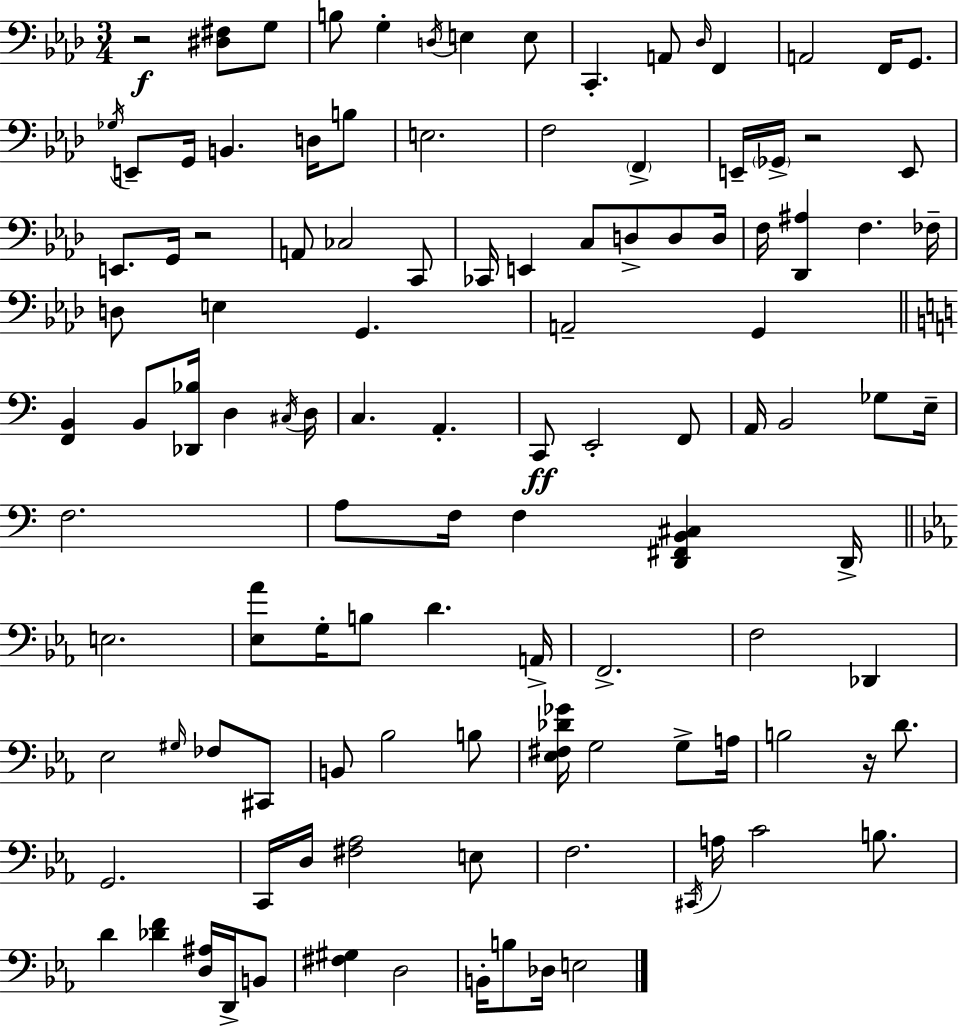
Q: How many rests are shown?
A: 4